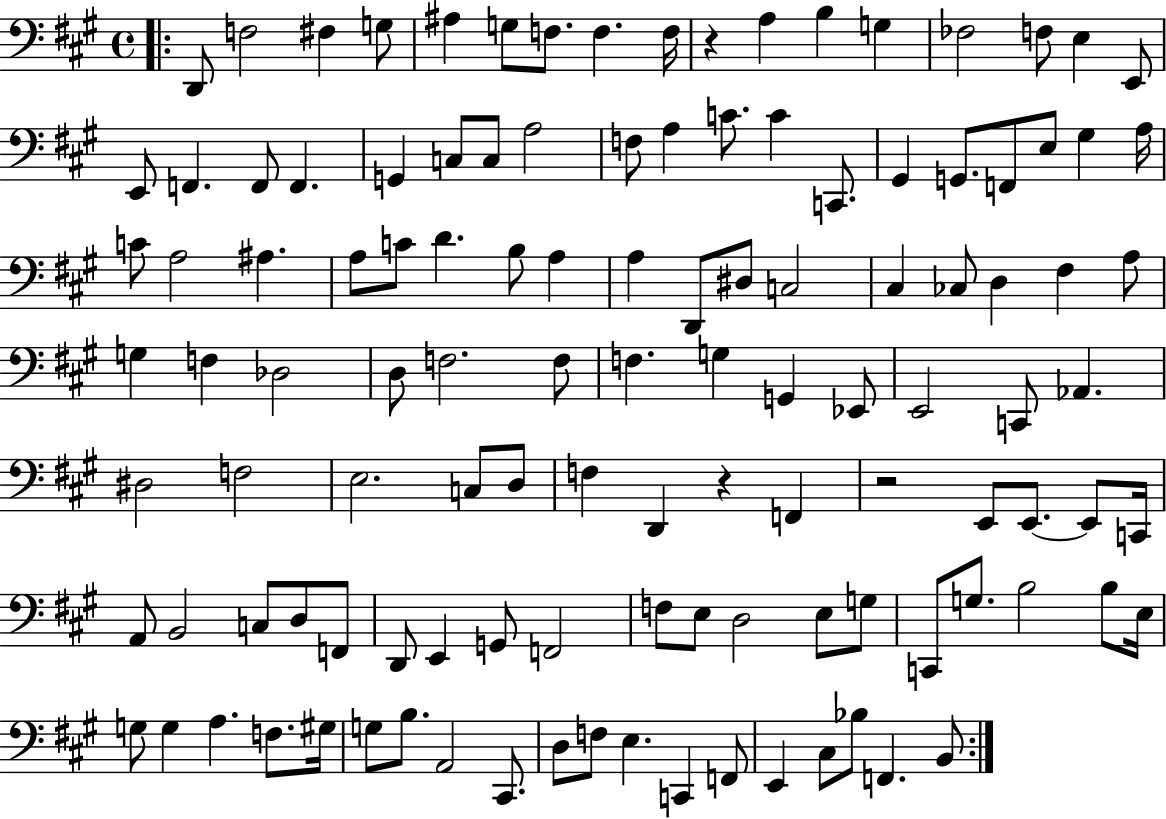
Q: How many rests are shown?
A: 3